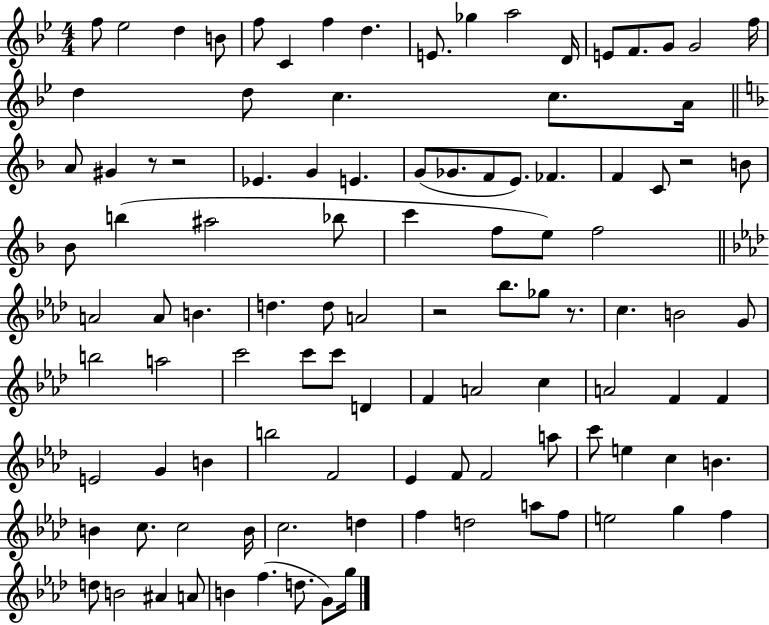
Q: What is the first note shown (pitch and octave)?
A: F5